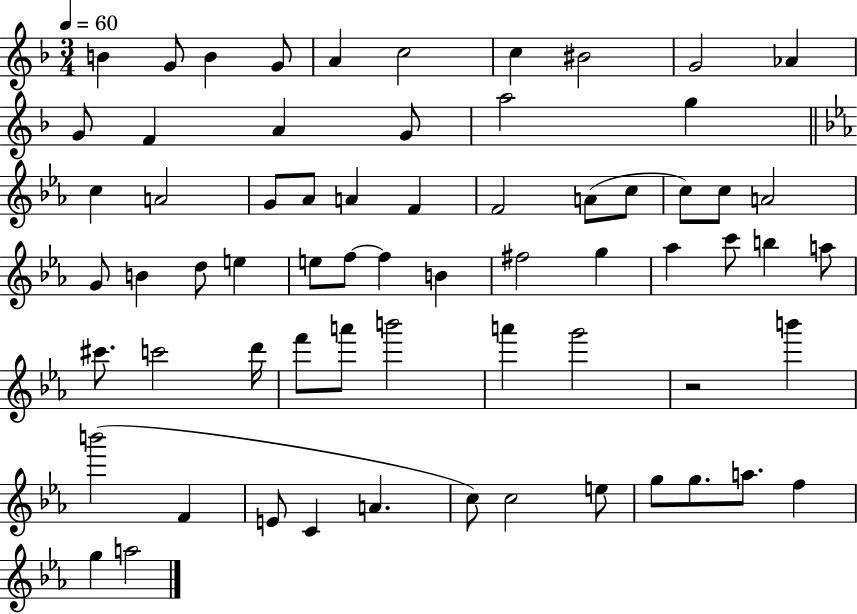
{
  \clef treble
  \numericTimeSignature
  \time 3/4
  \key f \major
  \tempo 4 = 60
  b'4 g'8 b'4 g'8 | a'4 c''2 | c''4 bis'2 | g'2 aes'4 | \break g'8 f'4 a'4 g'8 | a''2 g''4 | \bar "||" \break \key c \minor c''4 a'2 | g'8 aes'8 a'4 f'4 | f'2 a'8( c''8 | c''8) c''8 a'2 | \break g'8 b'4 d''8 e''4 | e''8 f''8~ f''4 b'4 | fis''2 g''4 | aes''4 c'''8 b''4 a''8 | \break cis'''8. c'''2 d'''16 | f'''8 a'''8 b'''2 | a'''4 g'''2 | r2 b'''4 | \break b'''2( f'4 | e'8 c'4 a'4. | c''8) c''2 e''8 | g''8 g''8. a''8. f''4 | \break g''4 a''2 | \bar "|."
}